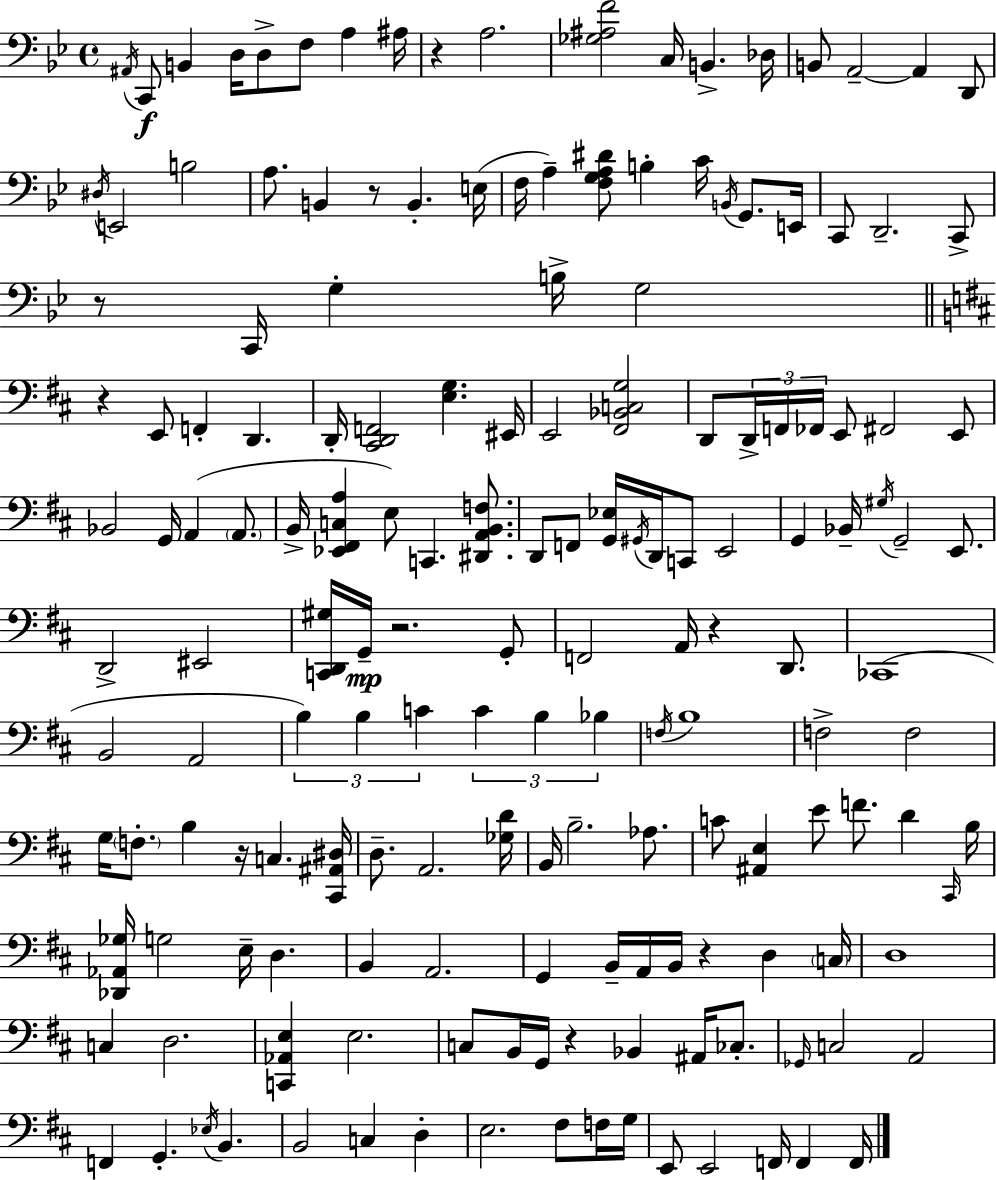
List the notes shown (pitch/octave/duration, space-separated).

{A#2/s} C2/e B2/q D3/s D3/e F3/e A3/q A#3/s R/q A3/h. [Gb3,A#3,F4]/h C3/s B2/q. Db3/s B2/e A2/h A2/q D2/e {D#3/s} E2/h B3/h A3/e. B2/q R/e B2/q. E3/s F3/s A3/q [F3,G3,A3,D#4]/e B3/q C4/s {B2/s} G2/e. E2/s C2/e D2/h. C2/e R/e C2/s G3/q B3/s G3/h R/q E2/e F2/q D2/q. D2/s [C#2,D2,F2]/h [E3,G3]/q. E#2/s E2/h [F#2,Bb2,C3,G3]/h D2/e 3(D2/s F2/s Fb2/s) E2/e F#2/h E2/e Bb2/h G2/s A2/q A2/e. B2/s [Eb2,F#2,C3,A3]/q E3/e C2/q. [D#2,A2,B2,F3]/e. D2/e F2/e [G2,Eb3]/s {G#2/s} D2/s C2/e E2/h G2/q Bb2/s {G#3/s} G2/h E2/e. D2/h E#2/h [C2,D2,G#3]/s G2/s R/h. G2/e F2/h A2/s R/q D2/e. Cb2/w B2/h A2/h 3(B3/q B3/q C4/q) 3(C4/q B3/q Bb3/q) {F3/s} B3/w F3/h F3/h G3/s F3/e. B3/q R/s C3/q. [C#2,A#2,D#3]/s D3/e. A2/h. [Gb3,D4]/s B2/s B3/h. Ab3/e. C4/e [A#2,E3]/q E4/e F4/e. D4/q {C#2/s} B3/s [Db2,Ab2,Gb3]/s G3/h E3/s D3/q. B2/q A2/h. G2/q B2/s A2/s B2/s R/q D3/q C3/s D3/w C3/q D3/h. [C2,Ab2,E3]/q E3/h. C3/e B2/s G2/s R/q Bb2/q A#2/s Cb3/e. {Gb2/s} C3/h A2/h F2/q G2/q. {Eb3/s} B2/q. B2/h C3/q D3/q E3/h. F#3/e F3/s G3/s E2/e E2/h F2/s F2/q F2/s